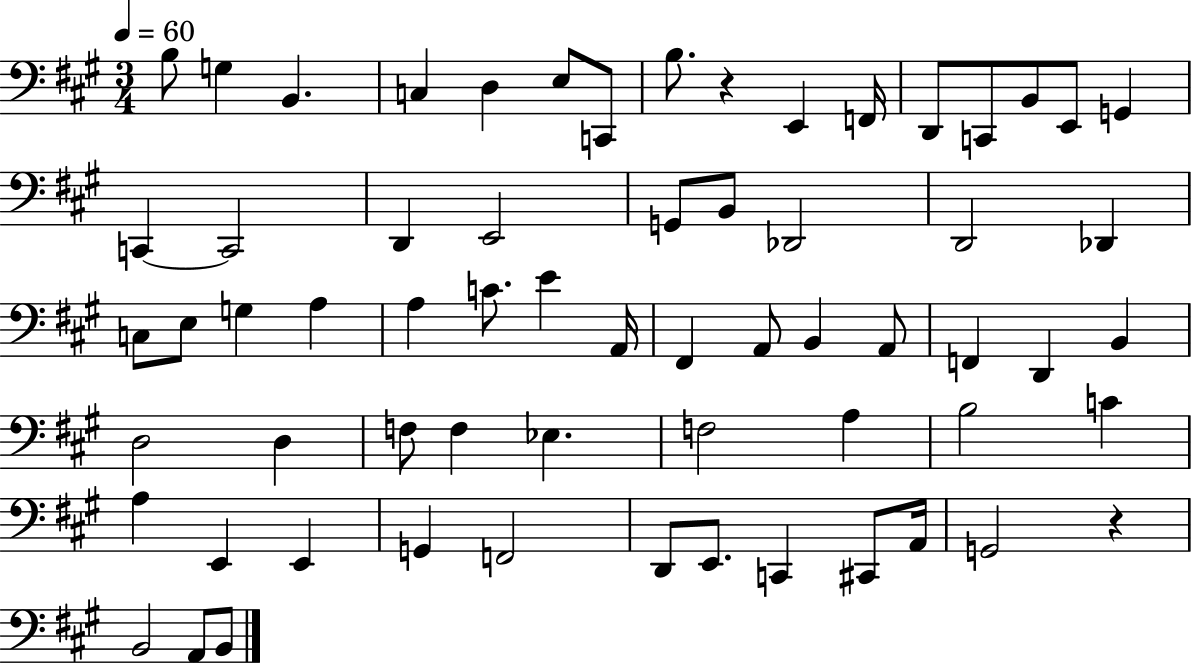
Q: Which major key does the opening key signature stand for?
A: A major